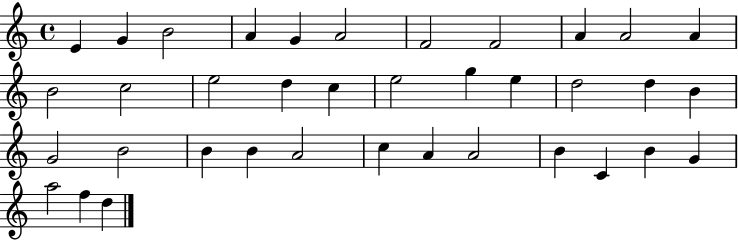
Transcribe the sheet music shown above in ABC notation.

X:1
T:
M:C
L:1/8
K:C
E2 G2 B4 | A2 G2 A4 | F4 F4 | A2 A4 A2 |
B4 c4 | e4 d2 c2 | e4 g2 e2 | d4 d2 B2 |
G4 B4 | B2 B2 A4 | c2 A2 A4 | B2 C2 B2 G2 |
a4 f2 d2 |]